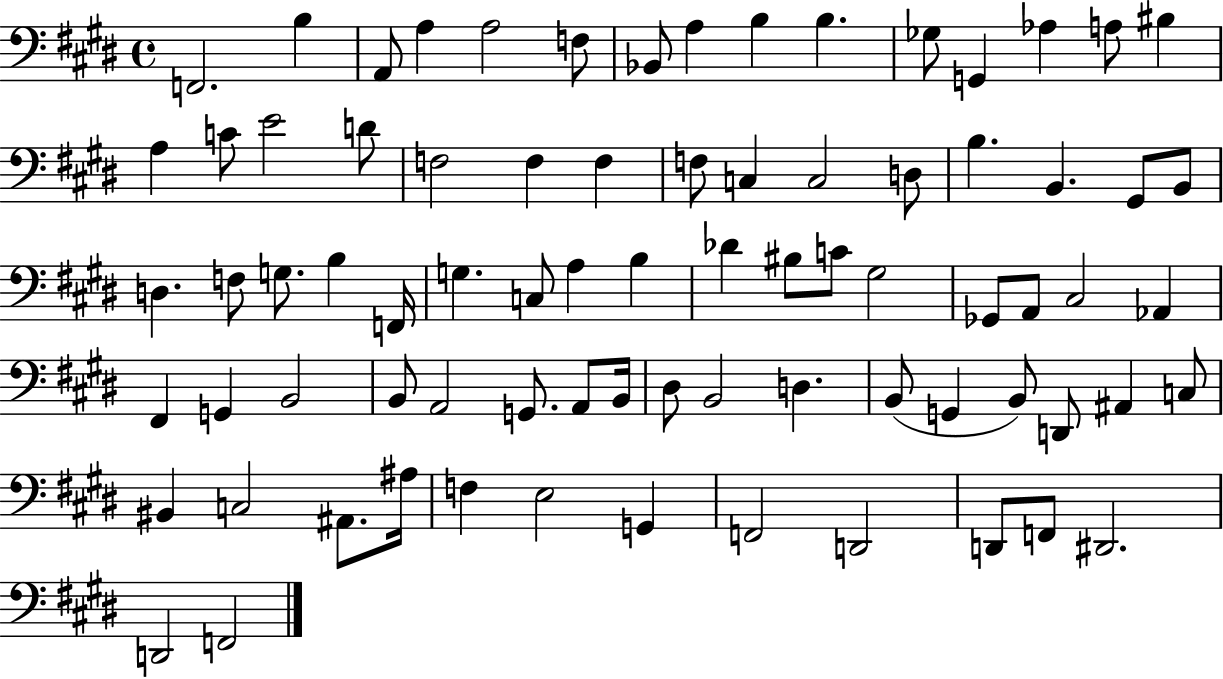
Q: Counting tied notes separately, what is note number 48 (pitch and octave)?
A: F#2